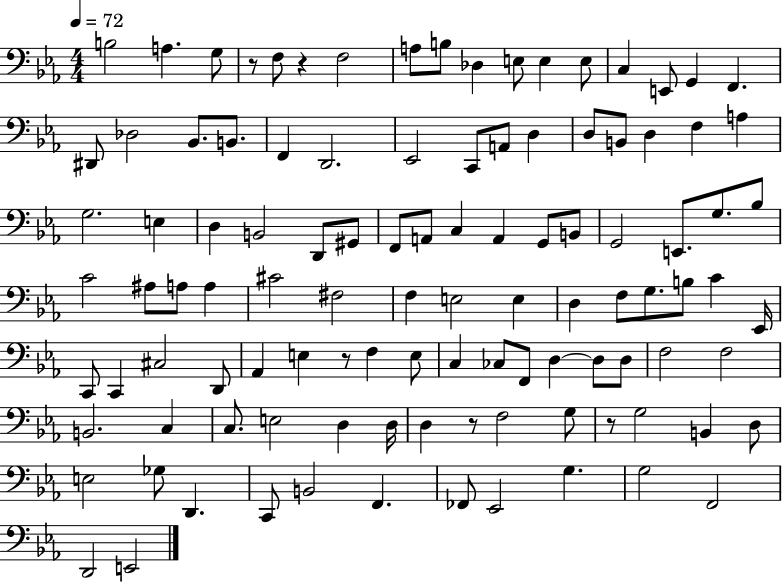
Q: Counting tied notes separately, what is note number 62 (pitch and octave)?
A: C2